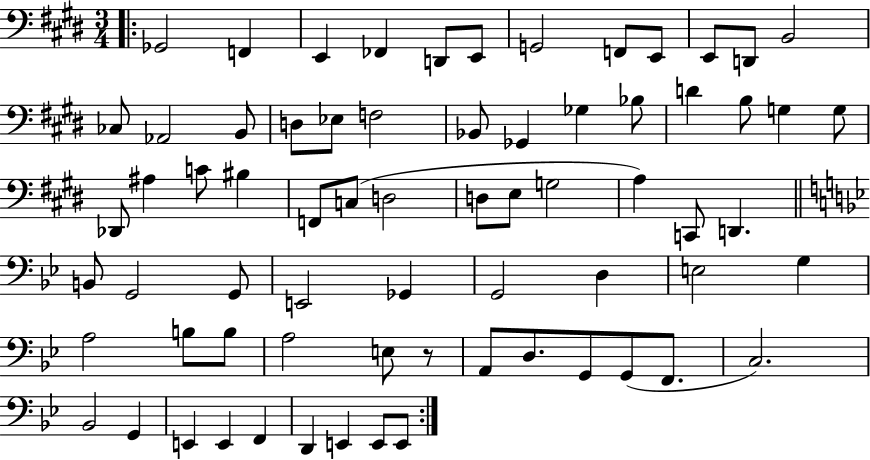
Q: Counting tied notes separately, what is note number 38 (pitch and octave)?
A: C2